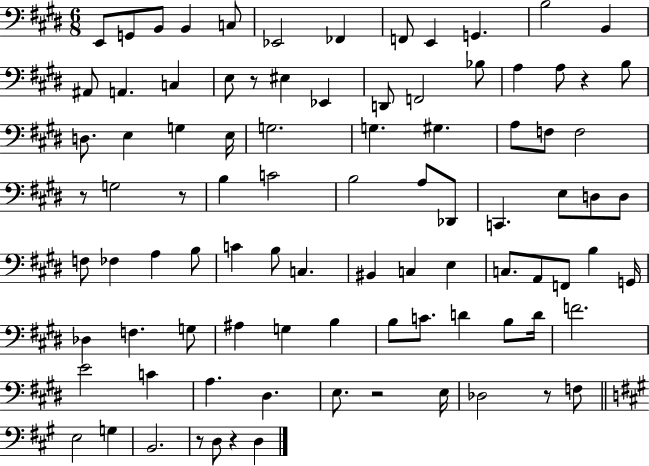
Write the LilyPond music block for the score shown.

{
  \clef bass
  \numericTimeSignature
  \time 6/8
  \key e \major
  e,8 g,8 b,8 b,4 c8 | ees,2 fes,4 | f,8 e,4 g,4. | b2 b,4 | \break ais,8 a,4. c4 | e8 r8 eis4 ees,4 | d,8 f,2 bes8 | a4 a8 r4 b8 | \break d8. e4 g4 e16 | g2. | g4. gis4. | a8 f8 f2 | \break r8 g2 r8 | b4 c'2 | b2 a8 des,8 | c,4. e8 d8 d8 | \break f8 fes4 a4 b8 | c'4 b8 c4. | bis,4 c4 e4 | c8. a,8 f,8 b4 g,16 | \break des4 f4. g8 | ais4 g4 b4 | b8 c'8. d'4 b8 d'16 | f'2. | \break e'2 c'4 | a4. dis4. | e8. r2 e16 | des2 r8 f8 | \break \bar "||" \break \key a \major e2 g4 | b,2. | r8 d8 r4 d4 | \bar "|."
}